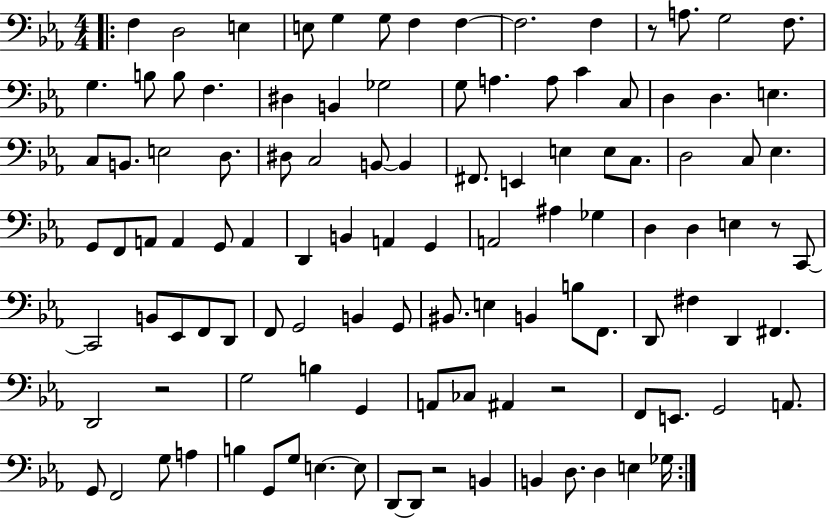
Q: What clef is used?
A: bass